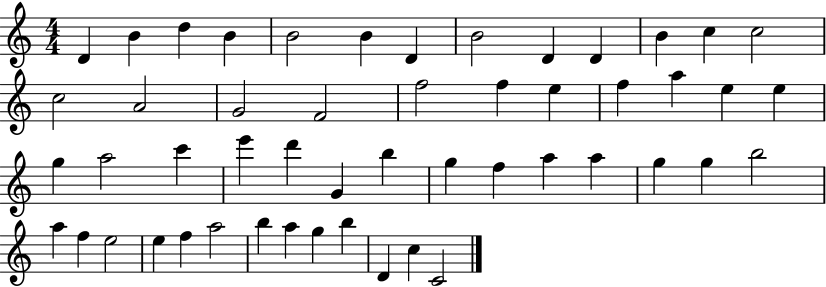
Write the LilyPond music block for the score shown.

{
  \clef treble
  \numericTimeSignature
  \time 4/4
  \key c \major
  d'4 b'4 d''4 b'4 | b'2 b'4 d'4 | b'2 d'4 d'4 | b'4 c''4 c''2 | \break c''2 a'2 | g'2 f'2 | f''2 f''4 e''4 | f''4 a''4 e''4 e''4 | \break g''4 a''2 c'''4 | e'''4 d'''4 g'4 b''4 | g''4 f''4 a''4 a''4 | g''4 g''4 b''2 | \break a''4 f''4 e''2 | e''4 f''4 a''2 | b''4 a''4 g''4 b''4 | d'4 c''4 c'2 | \break \bar "|."
}